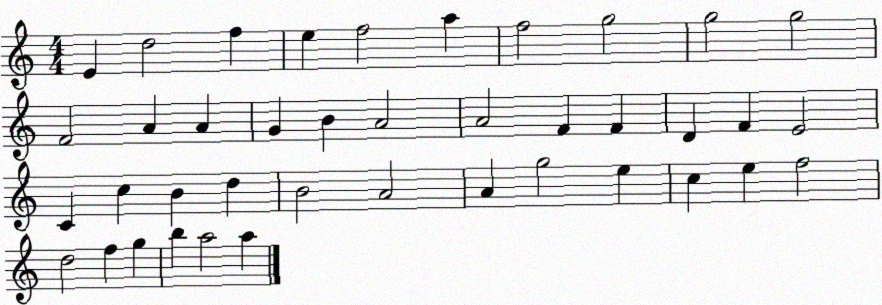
X:1
T:
M:4/4
L:1/8
K:C
E2 d4 f2 | e2 f4 a2 | f4 g4 | g4 g4 |
F4 A2 A2 | G2 B2 A4 | A4 F2 F2 | D2 F2 E4 |
C2 c2 B2 d2 | B4 A4 | A2 g4 e2 | c2 e2 f4 |
d4 f2 g2 | b2 a4 a2 |]